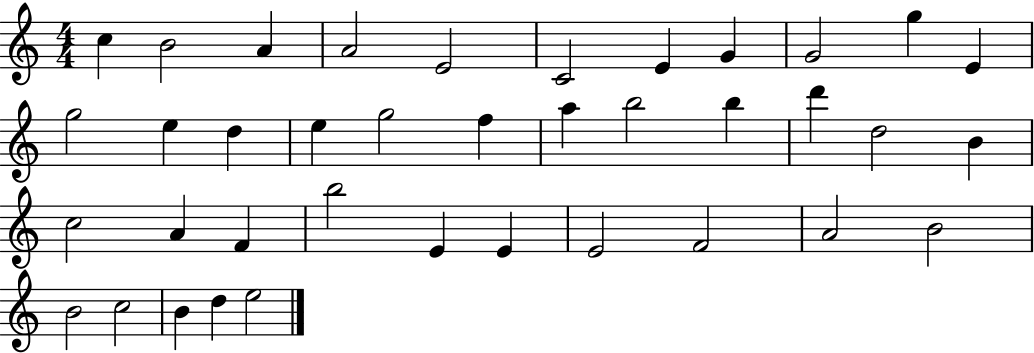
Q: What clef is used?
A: treble